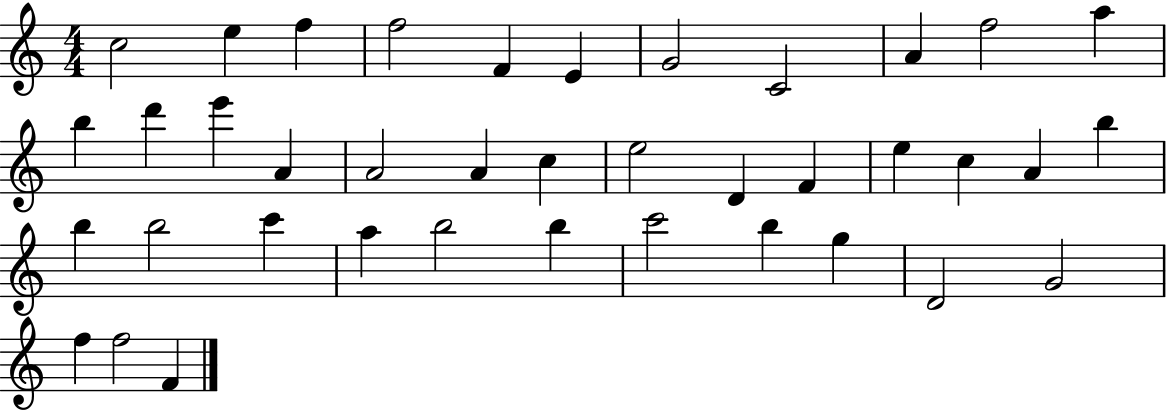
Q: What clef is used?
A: treble